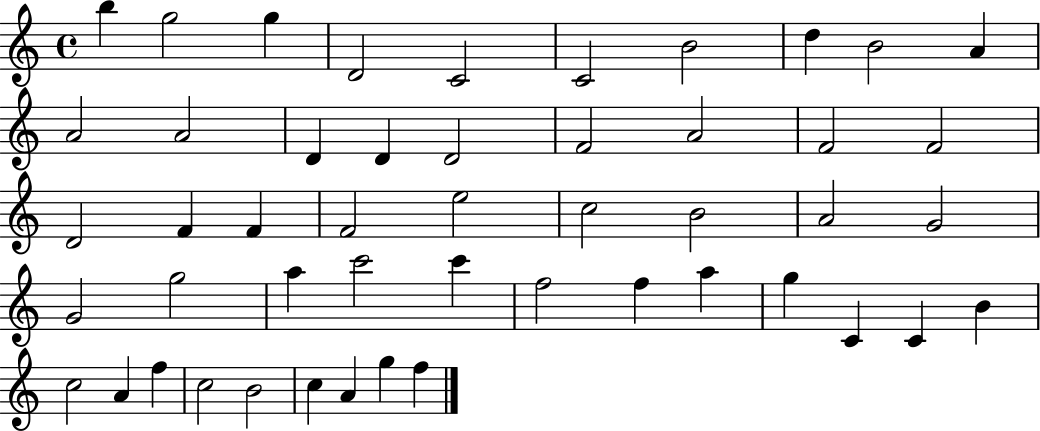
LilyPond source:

{
  \clef treble
  \time 4/4
  \defaultTimeSignature
  \key c \major
  b''4 g''2 g''4 | d'2 c'2 | c'2 b'2 | d''4 b'2 a'4 | \break a'2 a'2 | d'4 d'4 d'2 | f'2 a'2 | f'2 f'2 | \break d'2 f'4 f'4 | f'2 e''2 | c''2 b'2 | a'2 g'2 | \break g'2 g''2 | a''4 c'''2 c'''4 | f''2 f''4 a''4 | g''4 c'4 c'4 b'4 | \break c''2 a'4 f''4 | c''2 b'2 | c''4 a'4 g''4 f''4 | \bar "|."
}